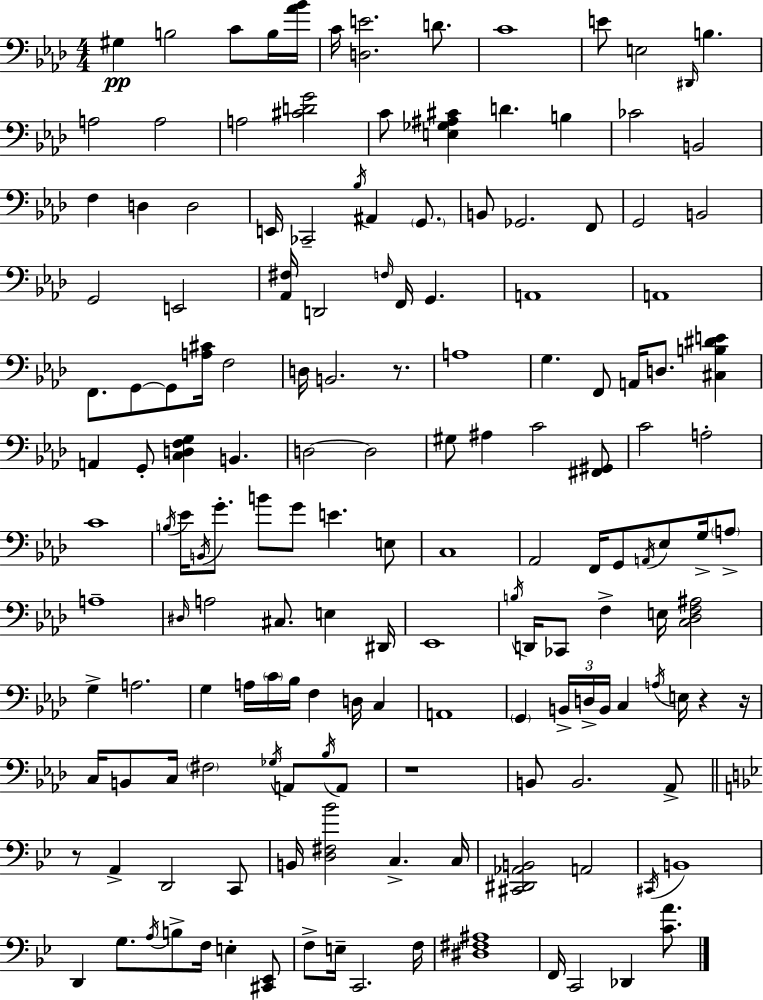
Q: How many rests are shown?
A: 5